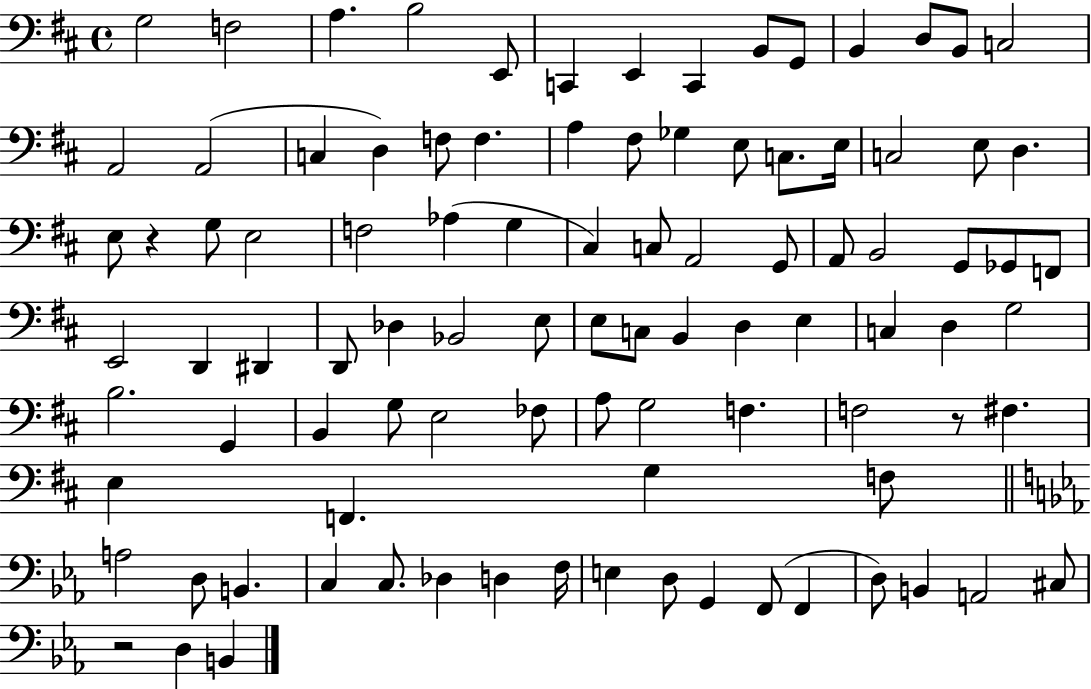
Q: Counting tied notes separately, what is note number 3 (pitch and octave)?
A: A3